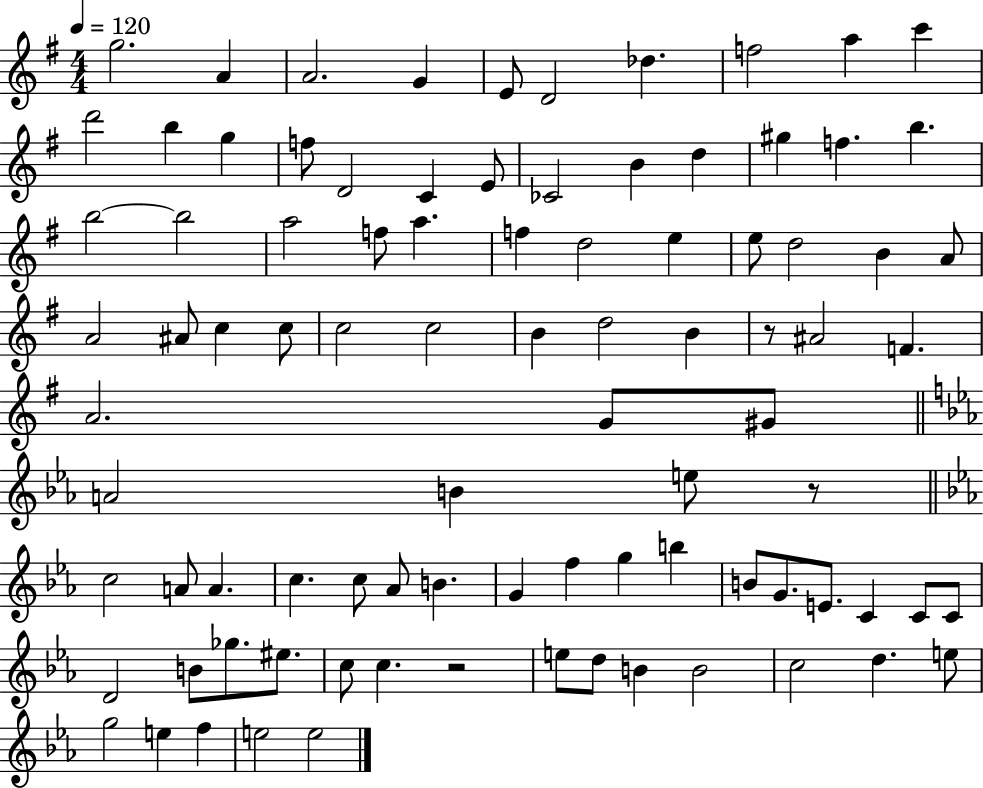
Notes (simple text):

G5/h. A4/q A4/h. G4/q E4/e D4/h Db5/q. F5/h A5/q C6/q D6/h B5/q G5/q F5/e D4/h C4/q E4/e Cb4/h B4/q D5/q G#5/q F5/q. B5/q. B5/h B5/h A5/h F5/e A5/q. F5/q D5/h E5/q E5/e D5/h B4/q A4/e A4/h A#4/e C5/q C5/e C5/h C5/h B4/q D5/h B4/q R/e A#4/h F4/q. A4/h. G4/e G#4/e A4/h B4/q E5/e R/e C5/h A4/e A4/q. C5/q. C5/e Ab4/e B4/q. G4/q F5/q G5/q B5/q B4/e G4/e. E4/e. C4/q C4/e C4/e D4/h B4/e Gb5/e. E#5/e. C5/e C5/q. R/h E5/e D5/e B4/q B4/h C5/h D5/q. E5/e G5/h E5/q F5/q E5/h E5/h